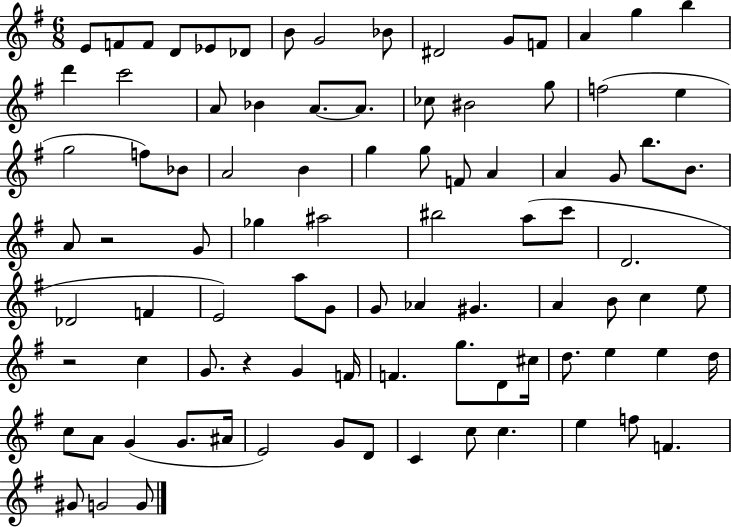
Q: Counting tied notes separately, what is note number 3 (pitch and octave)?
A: F4